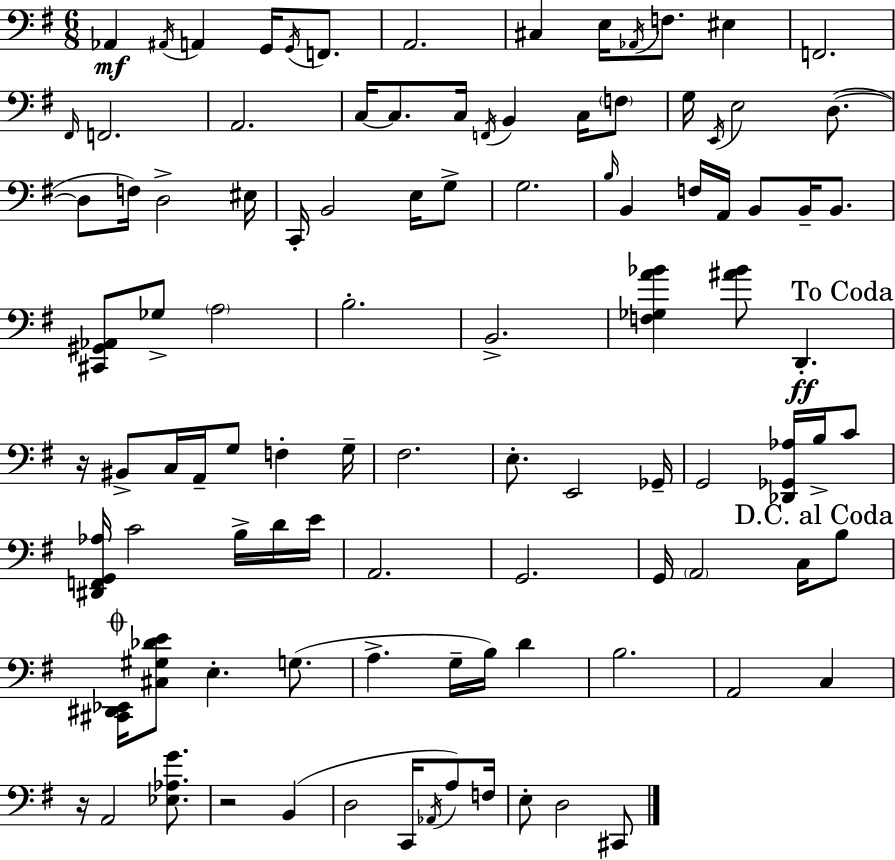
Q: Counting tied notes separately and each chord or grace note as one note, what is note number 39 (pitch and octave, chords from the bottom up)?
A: F3